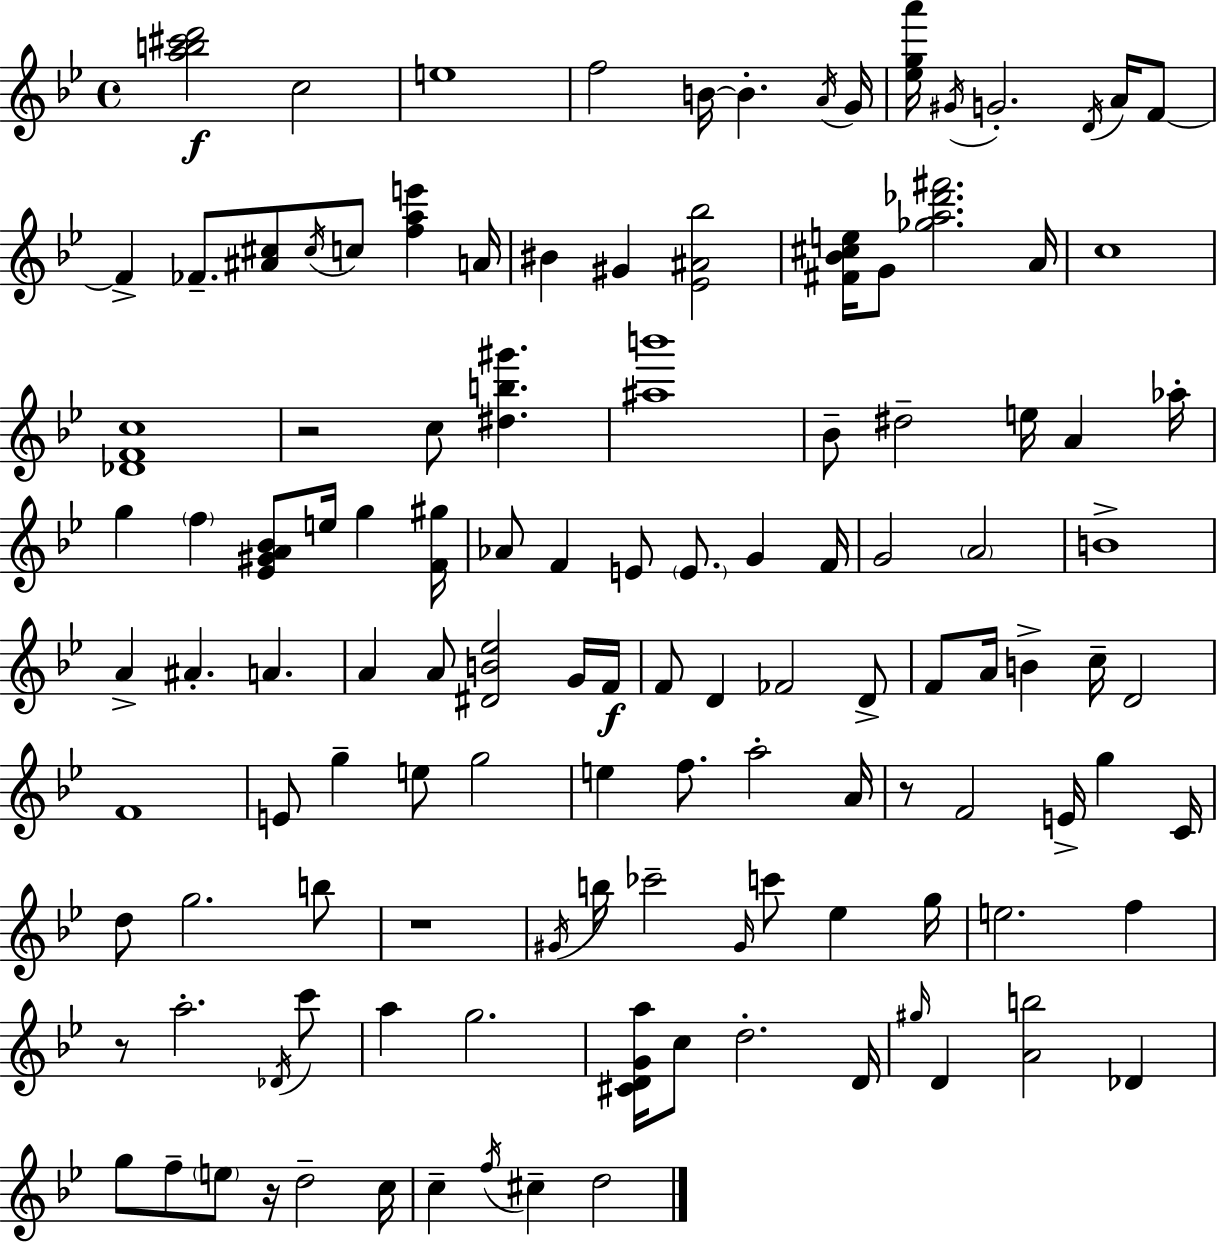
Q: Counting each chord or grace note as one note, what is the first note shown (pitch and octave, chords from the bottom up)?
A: [A5,B5,C#6,D6]